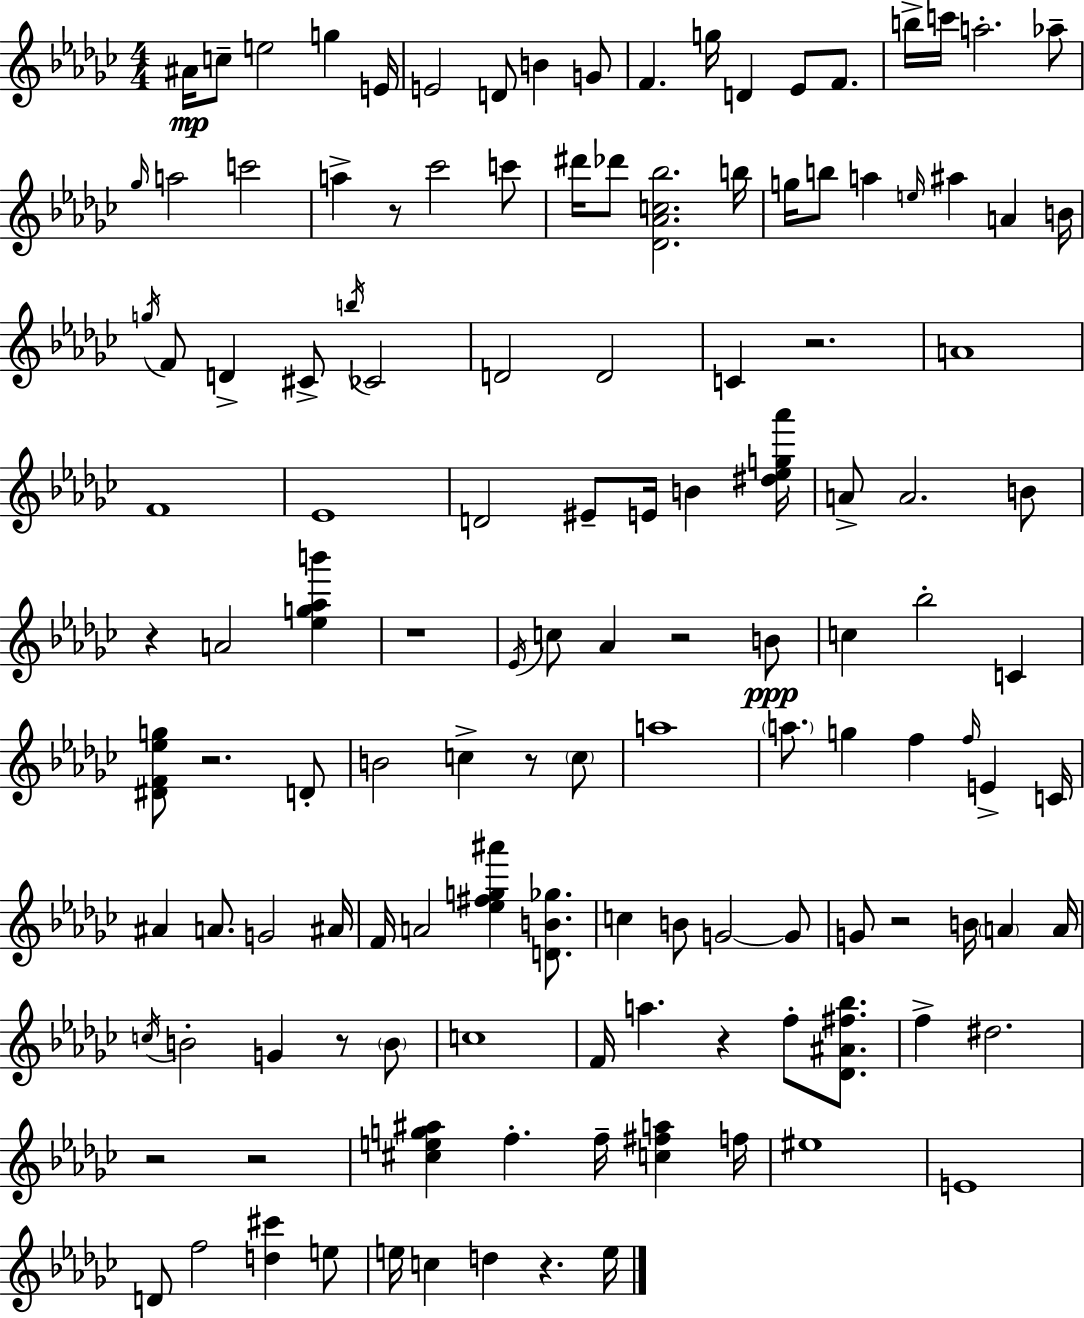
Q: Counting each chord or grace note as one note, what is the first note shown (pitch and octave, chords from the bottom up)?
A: A#4